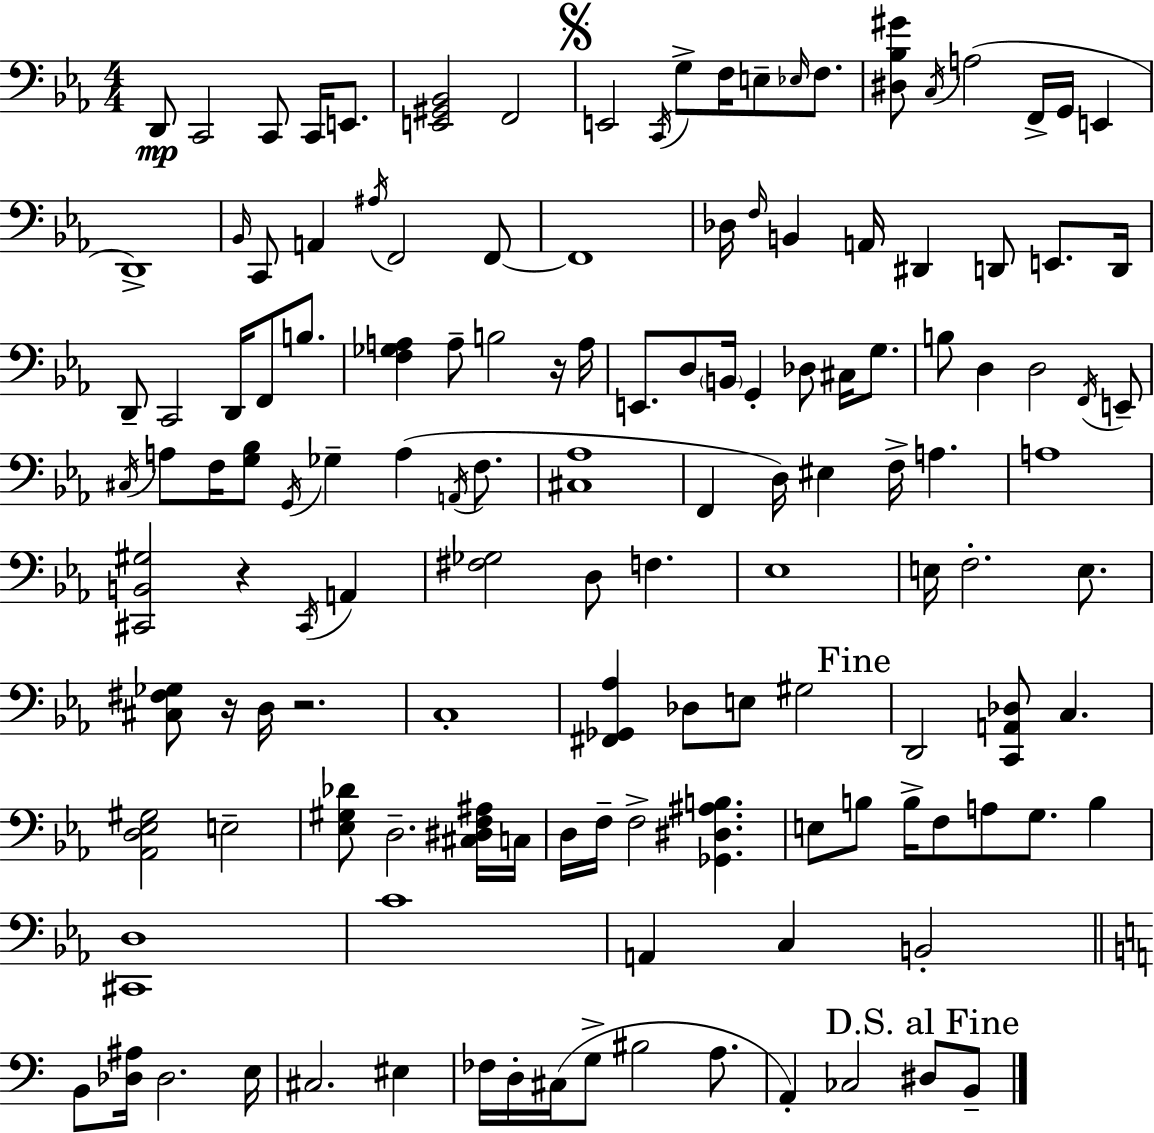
{
  \clef bass
  \numericTimeSignature
  \time 4/4
  \key ees \major
  d,8\mp c,2 c,8 c,16 e,8. | <e, gis, bes,>2 f,2 | \mark \markup { \musicglyph "scripts.segno" } e,2 \acciaccatura { c,16 } g8-> f16 e8-- \grace { ees16 } f8. | <dis bes gis'>8 \acciaccatura { c16 } a2( f,16-> g,16 e,4 | \break d,1->) | \grace { bes,16 } c,8 a,4 \acciaccatura { ais16 } f,2 f,8~ | f,1 | des16 \grace { f16 } b,4 a,16 dis,4 d,8 e,8. d,16 | \break d,8-- c,2 d,16 f,8 b8. | <f ges a>4 a8-- b2 r16 a16 | e,8. d8 \parenthesize b,16 g,4-. des8 cis16 g8. | b8 d4 d2 \acciaccatura { f,16 } e,8-- | \break \acciaccatura { cis16 } a8 f16 <g bes>8 \acciaccatura { g,16 } ges4-- a4( \acciaccatura { a,16 } f8. | <cis aes>1 | f,4 d16) eis4 f16-> a4. | a1 | \break <cis, b, gis>2 r4 \acciaccatura { cis,16 } a,4 | <fis ges>2 d8 f4. | ees1 | e16 f2.-. e8. | \break <cis fis ges>8 r16 d16 r2. | c1-. | <fis, ges, aes>4 des8 e8 gis2 | \once \override Score.RehearsalMark.break-visibility = #begin-of-line-invisible \once \override Score.RehearsalMark.self-alignment-X = #RIGHT \mark "Fine" d,2 <c, a, des>8 c4. | \break <aes, d ees gis>2 e2-- | <ees gis des'>8 d2.-- <cis dis f ais>16 c16 | d16 f16-- f2-> <ges, dis ais b>4. | e8 b8 b16-> f8 a8 g8. b4 | \break <cis, d>1 | c'1 | a,4 c4 b,2-. | \bar "||" \break \key c \major b,8 <des ais>16 des2. e16 | cis2. eis4 | fes16 d16-. cis16( g8-> bis2 a8. | a,4-.) ces2 dis8 b,8-- | \break \once \override Score.RehearsalMark.break-visibility = #begin-of-line-invisible \once \override Score.RehearsalMark.self-alignment-X = #RIGHT \mark "D.S. al Fine" \bar "|."
}